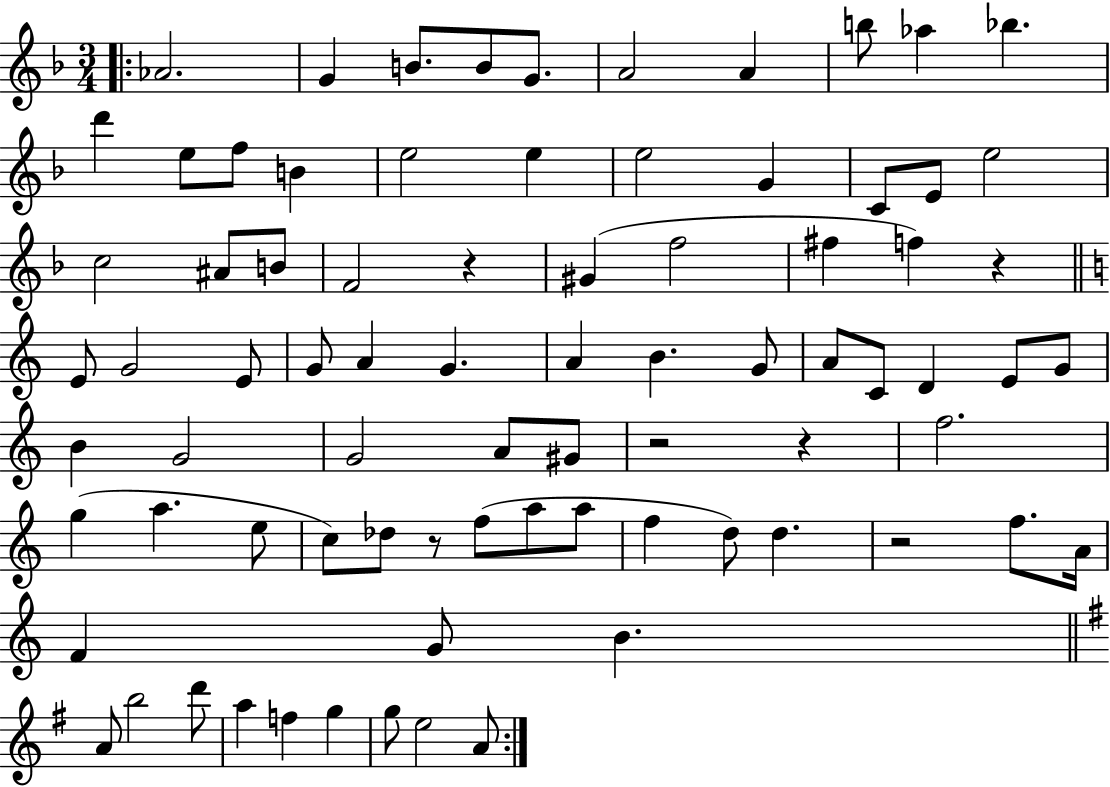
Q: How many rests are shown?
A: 6